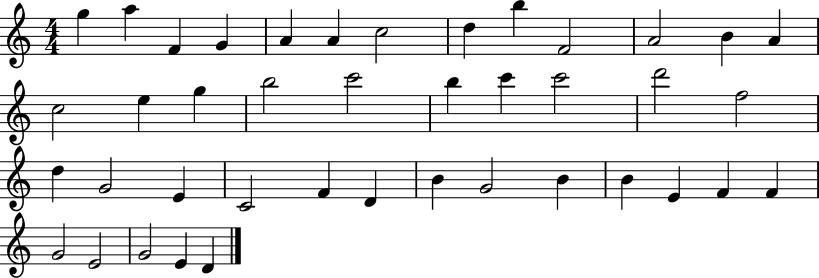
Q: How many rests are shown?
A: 0